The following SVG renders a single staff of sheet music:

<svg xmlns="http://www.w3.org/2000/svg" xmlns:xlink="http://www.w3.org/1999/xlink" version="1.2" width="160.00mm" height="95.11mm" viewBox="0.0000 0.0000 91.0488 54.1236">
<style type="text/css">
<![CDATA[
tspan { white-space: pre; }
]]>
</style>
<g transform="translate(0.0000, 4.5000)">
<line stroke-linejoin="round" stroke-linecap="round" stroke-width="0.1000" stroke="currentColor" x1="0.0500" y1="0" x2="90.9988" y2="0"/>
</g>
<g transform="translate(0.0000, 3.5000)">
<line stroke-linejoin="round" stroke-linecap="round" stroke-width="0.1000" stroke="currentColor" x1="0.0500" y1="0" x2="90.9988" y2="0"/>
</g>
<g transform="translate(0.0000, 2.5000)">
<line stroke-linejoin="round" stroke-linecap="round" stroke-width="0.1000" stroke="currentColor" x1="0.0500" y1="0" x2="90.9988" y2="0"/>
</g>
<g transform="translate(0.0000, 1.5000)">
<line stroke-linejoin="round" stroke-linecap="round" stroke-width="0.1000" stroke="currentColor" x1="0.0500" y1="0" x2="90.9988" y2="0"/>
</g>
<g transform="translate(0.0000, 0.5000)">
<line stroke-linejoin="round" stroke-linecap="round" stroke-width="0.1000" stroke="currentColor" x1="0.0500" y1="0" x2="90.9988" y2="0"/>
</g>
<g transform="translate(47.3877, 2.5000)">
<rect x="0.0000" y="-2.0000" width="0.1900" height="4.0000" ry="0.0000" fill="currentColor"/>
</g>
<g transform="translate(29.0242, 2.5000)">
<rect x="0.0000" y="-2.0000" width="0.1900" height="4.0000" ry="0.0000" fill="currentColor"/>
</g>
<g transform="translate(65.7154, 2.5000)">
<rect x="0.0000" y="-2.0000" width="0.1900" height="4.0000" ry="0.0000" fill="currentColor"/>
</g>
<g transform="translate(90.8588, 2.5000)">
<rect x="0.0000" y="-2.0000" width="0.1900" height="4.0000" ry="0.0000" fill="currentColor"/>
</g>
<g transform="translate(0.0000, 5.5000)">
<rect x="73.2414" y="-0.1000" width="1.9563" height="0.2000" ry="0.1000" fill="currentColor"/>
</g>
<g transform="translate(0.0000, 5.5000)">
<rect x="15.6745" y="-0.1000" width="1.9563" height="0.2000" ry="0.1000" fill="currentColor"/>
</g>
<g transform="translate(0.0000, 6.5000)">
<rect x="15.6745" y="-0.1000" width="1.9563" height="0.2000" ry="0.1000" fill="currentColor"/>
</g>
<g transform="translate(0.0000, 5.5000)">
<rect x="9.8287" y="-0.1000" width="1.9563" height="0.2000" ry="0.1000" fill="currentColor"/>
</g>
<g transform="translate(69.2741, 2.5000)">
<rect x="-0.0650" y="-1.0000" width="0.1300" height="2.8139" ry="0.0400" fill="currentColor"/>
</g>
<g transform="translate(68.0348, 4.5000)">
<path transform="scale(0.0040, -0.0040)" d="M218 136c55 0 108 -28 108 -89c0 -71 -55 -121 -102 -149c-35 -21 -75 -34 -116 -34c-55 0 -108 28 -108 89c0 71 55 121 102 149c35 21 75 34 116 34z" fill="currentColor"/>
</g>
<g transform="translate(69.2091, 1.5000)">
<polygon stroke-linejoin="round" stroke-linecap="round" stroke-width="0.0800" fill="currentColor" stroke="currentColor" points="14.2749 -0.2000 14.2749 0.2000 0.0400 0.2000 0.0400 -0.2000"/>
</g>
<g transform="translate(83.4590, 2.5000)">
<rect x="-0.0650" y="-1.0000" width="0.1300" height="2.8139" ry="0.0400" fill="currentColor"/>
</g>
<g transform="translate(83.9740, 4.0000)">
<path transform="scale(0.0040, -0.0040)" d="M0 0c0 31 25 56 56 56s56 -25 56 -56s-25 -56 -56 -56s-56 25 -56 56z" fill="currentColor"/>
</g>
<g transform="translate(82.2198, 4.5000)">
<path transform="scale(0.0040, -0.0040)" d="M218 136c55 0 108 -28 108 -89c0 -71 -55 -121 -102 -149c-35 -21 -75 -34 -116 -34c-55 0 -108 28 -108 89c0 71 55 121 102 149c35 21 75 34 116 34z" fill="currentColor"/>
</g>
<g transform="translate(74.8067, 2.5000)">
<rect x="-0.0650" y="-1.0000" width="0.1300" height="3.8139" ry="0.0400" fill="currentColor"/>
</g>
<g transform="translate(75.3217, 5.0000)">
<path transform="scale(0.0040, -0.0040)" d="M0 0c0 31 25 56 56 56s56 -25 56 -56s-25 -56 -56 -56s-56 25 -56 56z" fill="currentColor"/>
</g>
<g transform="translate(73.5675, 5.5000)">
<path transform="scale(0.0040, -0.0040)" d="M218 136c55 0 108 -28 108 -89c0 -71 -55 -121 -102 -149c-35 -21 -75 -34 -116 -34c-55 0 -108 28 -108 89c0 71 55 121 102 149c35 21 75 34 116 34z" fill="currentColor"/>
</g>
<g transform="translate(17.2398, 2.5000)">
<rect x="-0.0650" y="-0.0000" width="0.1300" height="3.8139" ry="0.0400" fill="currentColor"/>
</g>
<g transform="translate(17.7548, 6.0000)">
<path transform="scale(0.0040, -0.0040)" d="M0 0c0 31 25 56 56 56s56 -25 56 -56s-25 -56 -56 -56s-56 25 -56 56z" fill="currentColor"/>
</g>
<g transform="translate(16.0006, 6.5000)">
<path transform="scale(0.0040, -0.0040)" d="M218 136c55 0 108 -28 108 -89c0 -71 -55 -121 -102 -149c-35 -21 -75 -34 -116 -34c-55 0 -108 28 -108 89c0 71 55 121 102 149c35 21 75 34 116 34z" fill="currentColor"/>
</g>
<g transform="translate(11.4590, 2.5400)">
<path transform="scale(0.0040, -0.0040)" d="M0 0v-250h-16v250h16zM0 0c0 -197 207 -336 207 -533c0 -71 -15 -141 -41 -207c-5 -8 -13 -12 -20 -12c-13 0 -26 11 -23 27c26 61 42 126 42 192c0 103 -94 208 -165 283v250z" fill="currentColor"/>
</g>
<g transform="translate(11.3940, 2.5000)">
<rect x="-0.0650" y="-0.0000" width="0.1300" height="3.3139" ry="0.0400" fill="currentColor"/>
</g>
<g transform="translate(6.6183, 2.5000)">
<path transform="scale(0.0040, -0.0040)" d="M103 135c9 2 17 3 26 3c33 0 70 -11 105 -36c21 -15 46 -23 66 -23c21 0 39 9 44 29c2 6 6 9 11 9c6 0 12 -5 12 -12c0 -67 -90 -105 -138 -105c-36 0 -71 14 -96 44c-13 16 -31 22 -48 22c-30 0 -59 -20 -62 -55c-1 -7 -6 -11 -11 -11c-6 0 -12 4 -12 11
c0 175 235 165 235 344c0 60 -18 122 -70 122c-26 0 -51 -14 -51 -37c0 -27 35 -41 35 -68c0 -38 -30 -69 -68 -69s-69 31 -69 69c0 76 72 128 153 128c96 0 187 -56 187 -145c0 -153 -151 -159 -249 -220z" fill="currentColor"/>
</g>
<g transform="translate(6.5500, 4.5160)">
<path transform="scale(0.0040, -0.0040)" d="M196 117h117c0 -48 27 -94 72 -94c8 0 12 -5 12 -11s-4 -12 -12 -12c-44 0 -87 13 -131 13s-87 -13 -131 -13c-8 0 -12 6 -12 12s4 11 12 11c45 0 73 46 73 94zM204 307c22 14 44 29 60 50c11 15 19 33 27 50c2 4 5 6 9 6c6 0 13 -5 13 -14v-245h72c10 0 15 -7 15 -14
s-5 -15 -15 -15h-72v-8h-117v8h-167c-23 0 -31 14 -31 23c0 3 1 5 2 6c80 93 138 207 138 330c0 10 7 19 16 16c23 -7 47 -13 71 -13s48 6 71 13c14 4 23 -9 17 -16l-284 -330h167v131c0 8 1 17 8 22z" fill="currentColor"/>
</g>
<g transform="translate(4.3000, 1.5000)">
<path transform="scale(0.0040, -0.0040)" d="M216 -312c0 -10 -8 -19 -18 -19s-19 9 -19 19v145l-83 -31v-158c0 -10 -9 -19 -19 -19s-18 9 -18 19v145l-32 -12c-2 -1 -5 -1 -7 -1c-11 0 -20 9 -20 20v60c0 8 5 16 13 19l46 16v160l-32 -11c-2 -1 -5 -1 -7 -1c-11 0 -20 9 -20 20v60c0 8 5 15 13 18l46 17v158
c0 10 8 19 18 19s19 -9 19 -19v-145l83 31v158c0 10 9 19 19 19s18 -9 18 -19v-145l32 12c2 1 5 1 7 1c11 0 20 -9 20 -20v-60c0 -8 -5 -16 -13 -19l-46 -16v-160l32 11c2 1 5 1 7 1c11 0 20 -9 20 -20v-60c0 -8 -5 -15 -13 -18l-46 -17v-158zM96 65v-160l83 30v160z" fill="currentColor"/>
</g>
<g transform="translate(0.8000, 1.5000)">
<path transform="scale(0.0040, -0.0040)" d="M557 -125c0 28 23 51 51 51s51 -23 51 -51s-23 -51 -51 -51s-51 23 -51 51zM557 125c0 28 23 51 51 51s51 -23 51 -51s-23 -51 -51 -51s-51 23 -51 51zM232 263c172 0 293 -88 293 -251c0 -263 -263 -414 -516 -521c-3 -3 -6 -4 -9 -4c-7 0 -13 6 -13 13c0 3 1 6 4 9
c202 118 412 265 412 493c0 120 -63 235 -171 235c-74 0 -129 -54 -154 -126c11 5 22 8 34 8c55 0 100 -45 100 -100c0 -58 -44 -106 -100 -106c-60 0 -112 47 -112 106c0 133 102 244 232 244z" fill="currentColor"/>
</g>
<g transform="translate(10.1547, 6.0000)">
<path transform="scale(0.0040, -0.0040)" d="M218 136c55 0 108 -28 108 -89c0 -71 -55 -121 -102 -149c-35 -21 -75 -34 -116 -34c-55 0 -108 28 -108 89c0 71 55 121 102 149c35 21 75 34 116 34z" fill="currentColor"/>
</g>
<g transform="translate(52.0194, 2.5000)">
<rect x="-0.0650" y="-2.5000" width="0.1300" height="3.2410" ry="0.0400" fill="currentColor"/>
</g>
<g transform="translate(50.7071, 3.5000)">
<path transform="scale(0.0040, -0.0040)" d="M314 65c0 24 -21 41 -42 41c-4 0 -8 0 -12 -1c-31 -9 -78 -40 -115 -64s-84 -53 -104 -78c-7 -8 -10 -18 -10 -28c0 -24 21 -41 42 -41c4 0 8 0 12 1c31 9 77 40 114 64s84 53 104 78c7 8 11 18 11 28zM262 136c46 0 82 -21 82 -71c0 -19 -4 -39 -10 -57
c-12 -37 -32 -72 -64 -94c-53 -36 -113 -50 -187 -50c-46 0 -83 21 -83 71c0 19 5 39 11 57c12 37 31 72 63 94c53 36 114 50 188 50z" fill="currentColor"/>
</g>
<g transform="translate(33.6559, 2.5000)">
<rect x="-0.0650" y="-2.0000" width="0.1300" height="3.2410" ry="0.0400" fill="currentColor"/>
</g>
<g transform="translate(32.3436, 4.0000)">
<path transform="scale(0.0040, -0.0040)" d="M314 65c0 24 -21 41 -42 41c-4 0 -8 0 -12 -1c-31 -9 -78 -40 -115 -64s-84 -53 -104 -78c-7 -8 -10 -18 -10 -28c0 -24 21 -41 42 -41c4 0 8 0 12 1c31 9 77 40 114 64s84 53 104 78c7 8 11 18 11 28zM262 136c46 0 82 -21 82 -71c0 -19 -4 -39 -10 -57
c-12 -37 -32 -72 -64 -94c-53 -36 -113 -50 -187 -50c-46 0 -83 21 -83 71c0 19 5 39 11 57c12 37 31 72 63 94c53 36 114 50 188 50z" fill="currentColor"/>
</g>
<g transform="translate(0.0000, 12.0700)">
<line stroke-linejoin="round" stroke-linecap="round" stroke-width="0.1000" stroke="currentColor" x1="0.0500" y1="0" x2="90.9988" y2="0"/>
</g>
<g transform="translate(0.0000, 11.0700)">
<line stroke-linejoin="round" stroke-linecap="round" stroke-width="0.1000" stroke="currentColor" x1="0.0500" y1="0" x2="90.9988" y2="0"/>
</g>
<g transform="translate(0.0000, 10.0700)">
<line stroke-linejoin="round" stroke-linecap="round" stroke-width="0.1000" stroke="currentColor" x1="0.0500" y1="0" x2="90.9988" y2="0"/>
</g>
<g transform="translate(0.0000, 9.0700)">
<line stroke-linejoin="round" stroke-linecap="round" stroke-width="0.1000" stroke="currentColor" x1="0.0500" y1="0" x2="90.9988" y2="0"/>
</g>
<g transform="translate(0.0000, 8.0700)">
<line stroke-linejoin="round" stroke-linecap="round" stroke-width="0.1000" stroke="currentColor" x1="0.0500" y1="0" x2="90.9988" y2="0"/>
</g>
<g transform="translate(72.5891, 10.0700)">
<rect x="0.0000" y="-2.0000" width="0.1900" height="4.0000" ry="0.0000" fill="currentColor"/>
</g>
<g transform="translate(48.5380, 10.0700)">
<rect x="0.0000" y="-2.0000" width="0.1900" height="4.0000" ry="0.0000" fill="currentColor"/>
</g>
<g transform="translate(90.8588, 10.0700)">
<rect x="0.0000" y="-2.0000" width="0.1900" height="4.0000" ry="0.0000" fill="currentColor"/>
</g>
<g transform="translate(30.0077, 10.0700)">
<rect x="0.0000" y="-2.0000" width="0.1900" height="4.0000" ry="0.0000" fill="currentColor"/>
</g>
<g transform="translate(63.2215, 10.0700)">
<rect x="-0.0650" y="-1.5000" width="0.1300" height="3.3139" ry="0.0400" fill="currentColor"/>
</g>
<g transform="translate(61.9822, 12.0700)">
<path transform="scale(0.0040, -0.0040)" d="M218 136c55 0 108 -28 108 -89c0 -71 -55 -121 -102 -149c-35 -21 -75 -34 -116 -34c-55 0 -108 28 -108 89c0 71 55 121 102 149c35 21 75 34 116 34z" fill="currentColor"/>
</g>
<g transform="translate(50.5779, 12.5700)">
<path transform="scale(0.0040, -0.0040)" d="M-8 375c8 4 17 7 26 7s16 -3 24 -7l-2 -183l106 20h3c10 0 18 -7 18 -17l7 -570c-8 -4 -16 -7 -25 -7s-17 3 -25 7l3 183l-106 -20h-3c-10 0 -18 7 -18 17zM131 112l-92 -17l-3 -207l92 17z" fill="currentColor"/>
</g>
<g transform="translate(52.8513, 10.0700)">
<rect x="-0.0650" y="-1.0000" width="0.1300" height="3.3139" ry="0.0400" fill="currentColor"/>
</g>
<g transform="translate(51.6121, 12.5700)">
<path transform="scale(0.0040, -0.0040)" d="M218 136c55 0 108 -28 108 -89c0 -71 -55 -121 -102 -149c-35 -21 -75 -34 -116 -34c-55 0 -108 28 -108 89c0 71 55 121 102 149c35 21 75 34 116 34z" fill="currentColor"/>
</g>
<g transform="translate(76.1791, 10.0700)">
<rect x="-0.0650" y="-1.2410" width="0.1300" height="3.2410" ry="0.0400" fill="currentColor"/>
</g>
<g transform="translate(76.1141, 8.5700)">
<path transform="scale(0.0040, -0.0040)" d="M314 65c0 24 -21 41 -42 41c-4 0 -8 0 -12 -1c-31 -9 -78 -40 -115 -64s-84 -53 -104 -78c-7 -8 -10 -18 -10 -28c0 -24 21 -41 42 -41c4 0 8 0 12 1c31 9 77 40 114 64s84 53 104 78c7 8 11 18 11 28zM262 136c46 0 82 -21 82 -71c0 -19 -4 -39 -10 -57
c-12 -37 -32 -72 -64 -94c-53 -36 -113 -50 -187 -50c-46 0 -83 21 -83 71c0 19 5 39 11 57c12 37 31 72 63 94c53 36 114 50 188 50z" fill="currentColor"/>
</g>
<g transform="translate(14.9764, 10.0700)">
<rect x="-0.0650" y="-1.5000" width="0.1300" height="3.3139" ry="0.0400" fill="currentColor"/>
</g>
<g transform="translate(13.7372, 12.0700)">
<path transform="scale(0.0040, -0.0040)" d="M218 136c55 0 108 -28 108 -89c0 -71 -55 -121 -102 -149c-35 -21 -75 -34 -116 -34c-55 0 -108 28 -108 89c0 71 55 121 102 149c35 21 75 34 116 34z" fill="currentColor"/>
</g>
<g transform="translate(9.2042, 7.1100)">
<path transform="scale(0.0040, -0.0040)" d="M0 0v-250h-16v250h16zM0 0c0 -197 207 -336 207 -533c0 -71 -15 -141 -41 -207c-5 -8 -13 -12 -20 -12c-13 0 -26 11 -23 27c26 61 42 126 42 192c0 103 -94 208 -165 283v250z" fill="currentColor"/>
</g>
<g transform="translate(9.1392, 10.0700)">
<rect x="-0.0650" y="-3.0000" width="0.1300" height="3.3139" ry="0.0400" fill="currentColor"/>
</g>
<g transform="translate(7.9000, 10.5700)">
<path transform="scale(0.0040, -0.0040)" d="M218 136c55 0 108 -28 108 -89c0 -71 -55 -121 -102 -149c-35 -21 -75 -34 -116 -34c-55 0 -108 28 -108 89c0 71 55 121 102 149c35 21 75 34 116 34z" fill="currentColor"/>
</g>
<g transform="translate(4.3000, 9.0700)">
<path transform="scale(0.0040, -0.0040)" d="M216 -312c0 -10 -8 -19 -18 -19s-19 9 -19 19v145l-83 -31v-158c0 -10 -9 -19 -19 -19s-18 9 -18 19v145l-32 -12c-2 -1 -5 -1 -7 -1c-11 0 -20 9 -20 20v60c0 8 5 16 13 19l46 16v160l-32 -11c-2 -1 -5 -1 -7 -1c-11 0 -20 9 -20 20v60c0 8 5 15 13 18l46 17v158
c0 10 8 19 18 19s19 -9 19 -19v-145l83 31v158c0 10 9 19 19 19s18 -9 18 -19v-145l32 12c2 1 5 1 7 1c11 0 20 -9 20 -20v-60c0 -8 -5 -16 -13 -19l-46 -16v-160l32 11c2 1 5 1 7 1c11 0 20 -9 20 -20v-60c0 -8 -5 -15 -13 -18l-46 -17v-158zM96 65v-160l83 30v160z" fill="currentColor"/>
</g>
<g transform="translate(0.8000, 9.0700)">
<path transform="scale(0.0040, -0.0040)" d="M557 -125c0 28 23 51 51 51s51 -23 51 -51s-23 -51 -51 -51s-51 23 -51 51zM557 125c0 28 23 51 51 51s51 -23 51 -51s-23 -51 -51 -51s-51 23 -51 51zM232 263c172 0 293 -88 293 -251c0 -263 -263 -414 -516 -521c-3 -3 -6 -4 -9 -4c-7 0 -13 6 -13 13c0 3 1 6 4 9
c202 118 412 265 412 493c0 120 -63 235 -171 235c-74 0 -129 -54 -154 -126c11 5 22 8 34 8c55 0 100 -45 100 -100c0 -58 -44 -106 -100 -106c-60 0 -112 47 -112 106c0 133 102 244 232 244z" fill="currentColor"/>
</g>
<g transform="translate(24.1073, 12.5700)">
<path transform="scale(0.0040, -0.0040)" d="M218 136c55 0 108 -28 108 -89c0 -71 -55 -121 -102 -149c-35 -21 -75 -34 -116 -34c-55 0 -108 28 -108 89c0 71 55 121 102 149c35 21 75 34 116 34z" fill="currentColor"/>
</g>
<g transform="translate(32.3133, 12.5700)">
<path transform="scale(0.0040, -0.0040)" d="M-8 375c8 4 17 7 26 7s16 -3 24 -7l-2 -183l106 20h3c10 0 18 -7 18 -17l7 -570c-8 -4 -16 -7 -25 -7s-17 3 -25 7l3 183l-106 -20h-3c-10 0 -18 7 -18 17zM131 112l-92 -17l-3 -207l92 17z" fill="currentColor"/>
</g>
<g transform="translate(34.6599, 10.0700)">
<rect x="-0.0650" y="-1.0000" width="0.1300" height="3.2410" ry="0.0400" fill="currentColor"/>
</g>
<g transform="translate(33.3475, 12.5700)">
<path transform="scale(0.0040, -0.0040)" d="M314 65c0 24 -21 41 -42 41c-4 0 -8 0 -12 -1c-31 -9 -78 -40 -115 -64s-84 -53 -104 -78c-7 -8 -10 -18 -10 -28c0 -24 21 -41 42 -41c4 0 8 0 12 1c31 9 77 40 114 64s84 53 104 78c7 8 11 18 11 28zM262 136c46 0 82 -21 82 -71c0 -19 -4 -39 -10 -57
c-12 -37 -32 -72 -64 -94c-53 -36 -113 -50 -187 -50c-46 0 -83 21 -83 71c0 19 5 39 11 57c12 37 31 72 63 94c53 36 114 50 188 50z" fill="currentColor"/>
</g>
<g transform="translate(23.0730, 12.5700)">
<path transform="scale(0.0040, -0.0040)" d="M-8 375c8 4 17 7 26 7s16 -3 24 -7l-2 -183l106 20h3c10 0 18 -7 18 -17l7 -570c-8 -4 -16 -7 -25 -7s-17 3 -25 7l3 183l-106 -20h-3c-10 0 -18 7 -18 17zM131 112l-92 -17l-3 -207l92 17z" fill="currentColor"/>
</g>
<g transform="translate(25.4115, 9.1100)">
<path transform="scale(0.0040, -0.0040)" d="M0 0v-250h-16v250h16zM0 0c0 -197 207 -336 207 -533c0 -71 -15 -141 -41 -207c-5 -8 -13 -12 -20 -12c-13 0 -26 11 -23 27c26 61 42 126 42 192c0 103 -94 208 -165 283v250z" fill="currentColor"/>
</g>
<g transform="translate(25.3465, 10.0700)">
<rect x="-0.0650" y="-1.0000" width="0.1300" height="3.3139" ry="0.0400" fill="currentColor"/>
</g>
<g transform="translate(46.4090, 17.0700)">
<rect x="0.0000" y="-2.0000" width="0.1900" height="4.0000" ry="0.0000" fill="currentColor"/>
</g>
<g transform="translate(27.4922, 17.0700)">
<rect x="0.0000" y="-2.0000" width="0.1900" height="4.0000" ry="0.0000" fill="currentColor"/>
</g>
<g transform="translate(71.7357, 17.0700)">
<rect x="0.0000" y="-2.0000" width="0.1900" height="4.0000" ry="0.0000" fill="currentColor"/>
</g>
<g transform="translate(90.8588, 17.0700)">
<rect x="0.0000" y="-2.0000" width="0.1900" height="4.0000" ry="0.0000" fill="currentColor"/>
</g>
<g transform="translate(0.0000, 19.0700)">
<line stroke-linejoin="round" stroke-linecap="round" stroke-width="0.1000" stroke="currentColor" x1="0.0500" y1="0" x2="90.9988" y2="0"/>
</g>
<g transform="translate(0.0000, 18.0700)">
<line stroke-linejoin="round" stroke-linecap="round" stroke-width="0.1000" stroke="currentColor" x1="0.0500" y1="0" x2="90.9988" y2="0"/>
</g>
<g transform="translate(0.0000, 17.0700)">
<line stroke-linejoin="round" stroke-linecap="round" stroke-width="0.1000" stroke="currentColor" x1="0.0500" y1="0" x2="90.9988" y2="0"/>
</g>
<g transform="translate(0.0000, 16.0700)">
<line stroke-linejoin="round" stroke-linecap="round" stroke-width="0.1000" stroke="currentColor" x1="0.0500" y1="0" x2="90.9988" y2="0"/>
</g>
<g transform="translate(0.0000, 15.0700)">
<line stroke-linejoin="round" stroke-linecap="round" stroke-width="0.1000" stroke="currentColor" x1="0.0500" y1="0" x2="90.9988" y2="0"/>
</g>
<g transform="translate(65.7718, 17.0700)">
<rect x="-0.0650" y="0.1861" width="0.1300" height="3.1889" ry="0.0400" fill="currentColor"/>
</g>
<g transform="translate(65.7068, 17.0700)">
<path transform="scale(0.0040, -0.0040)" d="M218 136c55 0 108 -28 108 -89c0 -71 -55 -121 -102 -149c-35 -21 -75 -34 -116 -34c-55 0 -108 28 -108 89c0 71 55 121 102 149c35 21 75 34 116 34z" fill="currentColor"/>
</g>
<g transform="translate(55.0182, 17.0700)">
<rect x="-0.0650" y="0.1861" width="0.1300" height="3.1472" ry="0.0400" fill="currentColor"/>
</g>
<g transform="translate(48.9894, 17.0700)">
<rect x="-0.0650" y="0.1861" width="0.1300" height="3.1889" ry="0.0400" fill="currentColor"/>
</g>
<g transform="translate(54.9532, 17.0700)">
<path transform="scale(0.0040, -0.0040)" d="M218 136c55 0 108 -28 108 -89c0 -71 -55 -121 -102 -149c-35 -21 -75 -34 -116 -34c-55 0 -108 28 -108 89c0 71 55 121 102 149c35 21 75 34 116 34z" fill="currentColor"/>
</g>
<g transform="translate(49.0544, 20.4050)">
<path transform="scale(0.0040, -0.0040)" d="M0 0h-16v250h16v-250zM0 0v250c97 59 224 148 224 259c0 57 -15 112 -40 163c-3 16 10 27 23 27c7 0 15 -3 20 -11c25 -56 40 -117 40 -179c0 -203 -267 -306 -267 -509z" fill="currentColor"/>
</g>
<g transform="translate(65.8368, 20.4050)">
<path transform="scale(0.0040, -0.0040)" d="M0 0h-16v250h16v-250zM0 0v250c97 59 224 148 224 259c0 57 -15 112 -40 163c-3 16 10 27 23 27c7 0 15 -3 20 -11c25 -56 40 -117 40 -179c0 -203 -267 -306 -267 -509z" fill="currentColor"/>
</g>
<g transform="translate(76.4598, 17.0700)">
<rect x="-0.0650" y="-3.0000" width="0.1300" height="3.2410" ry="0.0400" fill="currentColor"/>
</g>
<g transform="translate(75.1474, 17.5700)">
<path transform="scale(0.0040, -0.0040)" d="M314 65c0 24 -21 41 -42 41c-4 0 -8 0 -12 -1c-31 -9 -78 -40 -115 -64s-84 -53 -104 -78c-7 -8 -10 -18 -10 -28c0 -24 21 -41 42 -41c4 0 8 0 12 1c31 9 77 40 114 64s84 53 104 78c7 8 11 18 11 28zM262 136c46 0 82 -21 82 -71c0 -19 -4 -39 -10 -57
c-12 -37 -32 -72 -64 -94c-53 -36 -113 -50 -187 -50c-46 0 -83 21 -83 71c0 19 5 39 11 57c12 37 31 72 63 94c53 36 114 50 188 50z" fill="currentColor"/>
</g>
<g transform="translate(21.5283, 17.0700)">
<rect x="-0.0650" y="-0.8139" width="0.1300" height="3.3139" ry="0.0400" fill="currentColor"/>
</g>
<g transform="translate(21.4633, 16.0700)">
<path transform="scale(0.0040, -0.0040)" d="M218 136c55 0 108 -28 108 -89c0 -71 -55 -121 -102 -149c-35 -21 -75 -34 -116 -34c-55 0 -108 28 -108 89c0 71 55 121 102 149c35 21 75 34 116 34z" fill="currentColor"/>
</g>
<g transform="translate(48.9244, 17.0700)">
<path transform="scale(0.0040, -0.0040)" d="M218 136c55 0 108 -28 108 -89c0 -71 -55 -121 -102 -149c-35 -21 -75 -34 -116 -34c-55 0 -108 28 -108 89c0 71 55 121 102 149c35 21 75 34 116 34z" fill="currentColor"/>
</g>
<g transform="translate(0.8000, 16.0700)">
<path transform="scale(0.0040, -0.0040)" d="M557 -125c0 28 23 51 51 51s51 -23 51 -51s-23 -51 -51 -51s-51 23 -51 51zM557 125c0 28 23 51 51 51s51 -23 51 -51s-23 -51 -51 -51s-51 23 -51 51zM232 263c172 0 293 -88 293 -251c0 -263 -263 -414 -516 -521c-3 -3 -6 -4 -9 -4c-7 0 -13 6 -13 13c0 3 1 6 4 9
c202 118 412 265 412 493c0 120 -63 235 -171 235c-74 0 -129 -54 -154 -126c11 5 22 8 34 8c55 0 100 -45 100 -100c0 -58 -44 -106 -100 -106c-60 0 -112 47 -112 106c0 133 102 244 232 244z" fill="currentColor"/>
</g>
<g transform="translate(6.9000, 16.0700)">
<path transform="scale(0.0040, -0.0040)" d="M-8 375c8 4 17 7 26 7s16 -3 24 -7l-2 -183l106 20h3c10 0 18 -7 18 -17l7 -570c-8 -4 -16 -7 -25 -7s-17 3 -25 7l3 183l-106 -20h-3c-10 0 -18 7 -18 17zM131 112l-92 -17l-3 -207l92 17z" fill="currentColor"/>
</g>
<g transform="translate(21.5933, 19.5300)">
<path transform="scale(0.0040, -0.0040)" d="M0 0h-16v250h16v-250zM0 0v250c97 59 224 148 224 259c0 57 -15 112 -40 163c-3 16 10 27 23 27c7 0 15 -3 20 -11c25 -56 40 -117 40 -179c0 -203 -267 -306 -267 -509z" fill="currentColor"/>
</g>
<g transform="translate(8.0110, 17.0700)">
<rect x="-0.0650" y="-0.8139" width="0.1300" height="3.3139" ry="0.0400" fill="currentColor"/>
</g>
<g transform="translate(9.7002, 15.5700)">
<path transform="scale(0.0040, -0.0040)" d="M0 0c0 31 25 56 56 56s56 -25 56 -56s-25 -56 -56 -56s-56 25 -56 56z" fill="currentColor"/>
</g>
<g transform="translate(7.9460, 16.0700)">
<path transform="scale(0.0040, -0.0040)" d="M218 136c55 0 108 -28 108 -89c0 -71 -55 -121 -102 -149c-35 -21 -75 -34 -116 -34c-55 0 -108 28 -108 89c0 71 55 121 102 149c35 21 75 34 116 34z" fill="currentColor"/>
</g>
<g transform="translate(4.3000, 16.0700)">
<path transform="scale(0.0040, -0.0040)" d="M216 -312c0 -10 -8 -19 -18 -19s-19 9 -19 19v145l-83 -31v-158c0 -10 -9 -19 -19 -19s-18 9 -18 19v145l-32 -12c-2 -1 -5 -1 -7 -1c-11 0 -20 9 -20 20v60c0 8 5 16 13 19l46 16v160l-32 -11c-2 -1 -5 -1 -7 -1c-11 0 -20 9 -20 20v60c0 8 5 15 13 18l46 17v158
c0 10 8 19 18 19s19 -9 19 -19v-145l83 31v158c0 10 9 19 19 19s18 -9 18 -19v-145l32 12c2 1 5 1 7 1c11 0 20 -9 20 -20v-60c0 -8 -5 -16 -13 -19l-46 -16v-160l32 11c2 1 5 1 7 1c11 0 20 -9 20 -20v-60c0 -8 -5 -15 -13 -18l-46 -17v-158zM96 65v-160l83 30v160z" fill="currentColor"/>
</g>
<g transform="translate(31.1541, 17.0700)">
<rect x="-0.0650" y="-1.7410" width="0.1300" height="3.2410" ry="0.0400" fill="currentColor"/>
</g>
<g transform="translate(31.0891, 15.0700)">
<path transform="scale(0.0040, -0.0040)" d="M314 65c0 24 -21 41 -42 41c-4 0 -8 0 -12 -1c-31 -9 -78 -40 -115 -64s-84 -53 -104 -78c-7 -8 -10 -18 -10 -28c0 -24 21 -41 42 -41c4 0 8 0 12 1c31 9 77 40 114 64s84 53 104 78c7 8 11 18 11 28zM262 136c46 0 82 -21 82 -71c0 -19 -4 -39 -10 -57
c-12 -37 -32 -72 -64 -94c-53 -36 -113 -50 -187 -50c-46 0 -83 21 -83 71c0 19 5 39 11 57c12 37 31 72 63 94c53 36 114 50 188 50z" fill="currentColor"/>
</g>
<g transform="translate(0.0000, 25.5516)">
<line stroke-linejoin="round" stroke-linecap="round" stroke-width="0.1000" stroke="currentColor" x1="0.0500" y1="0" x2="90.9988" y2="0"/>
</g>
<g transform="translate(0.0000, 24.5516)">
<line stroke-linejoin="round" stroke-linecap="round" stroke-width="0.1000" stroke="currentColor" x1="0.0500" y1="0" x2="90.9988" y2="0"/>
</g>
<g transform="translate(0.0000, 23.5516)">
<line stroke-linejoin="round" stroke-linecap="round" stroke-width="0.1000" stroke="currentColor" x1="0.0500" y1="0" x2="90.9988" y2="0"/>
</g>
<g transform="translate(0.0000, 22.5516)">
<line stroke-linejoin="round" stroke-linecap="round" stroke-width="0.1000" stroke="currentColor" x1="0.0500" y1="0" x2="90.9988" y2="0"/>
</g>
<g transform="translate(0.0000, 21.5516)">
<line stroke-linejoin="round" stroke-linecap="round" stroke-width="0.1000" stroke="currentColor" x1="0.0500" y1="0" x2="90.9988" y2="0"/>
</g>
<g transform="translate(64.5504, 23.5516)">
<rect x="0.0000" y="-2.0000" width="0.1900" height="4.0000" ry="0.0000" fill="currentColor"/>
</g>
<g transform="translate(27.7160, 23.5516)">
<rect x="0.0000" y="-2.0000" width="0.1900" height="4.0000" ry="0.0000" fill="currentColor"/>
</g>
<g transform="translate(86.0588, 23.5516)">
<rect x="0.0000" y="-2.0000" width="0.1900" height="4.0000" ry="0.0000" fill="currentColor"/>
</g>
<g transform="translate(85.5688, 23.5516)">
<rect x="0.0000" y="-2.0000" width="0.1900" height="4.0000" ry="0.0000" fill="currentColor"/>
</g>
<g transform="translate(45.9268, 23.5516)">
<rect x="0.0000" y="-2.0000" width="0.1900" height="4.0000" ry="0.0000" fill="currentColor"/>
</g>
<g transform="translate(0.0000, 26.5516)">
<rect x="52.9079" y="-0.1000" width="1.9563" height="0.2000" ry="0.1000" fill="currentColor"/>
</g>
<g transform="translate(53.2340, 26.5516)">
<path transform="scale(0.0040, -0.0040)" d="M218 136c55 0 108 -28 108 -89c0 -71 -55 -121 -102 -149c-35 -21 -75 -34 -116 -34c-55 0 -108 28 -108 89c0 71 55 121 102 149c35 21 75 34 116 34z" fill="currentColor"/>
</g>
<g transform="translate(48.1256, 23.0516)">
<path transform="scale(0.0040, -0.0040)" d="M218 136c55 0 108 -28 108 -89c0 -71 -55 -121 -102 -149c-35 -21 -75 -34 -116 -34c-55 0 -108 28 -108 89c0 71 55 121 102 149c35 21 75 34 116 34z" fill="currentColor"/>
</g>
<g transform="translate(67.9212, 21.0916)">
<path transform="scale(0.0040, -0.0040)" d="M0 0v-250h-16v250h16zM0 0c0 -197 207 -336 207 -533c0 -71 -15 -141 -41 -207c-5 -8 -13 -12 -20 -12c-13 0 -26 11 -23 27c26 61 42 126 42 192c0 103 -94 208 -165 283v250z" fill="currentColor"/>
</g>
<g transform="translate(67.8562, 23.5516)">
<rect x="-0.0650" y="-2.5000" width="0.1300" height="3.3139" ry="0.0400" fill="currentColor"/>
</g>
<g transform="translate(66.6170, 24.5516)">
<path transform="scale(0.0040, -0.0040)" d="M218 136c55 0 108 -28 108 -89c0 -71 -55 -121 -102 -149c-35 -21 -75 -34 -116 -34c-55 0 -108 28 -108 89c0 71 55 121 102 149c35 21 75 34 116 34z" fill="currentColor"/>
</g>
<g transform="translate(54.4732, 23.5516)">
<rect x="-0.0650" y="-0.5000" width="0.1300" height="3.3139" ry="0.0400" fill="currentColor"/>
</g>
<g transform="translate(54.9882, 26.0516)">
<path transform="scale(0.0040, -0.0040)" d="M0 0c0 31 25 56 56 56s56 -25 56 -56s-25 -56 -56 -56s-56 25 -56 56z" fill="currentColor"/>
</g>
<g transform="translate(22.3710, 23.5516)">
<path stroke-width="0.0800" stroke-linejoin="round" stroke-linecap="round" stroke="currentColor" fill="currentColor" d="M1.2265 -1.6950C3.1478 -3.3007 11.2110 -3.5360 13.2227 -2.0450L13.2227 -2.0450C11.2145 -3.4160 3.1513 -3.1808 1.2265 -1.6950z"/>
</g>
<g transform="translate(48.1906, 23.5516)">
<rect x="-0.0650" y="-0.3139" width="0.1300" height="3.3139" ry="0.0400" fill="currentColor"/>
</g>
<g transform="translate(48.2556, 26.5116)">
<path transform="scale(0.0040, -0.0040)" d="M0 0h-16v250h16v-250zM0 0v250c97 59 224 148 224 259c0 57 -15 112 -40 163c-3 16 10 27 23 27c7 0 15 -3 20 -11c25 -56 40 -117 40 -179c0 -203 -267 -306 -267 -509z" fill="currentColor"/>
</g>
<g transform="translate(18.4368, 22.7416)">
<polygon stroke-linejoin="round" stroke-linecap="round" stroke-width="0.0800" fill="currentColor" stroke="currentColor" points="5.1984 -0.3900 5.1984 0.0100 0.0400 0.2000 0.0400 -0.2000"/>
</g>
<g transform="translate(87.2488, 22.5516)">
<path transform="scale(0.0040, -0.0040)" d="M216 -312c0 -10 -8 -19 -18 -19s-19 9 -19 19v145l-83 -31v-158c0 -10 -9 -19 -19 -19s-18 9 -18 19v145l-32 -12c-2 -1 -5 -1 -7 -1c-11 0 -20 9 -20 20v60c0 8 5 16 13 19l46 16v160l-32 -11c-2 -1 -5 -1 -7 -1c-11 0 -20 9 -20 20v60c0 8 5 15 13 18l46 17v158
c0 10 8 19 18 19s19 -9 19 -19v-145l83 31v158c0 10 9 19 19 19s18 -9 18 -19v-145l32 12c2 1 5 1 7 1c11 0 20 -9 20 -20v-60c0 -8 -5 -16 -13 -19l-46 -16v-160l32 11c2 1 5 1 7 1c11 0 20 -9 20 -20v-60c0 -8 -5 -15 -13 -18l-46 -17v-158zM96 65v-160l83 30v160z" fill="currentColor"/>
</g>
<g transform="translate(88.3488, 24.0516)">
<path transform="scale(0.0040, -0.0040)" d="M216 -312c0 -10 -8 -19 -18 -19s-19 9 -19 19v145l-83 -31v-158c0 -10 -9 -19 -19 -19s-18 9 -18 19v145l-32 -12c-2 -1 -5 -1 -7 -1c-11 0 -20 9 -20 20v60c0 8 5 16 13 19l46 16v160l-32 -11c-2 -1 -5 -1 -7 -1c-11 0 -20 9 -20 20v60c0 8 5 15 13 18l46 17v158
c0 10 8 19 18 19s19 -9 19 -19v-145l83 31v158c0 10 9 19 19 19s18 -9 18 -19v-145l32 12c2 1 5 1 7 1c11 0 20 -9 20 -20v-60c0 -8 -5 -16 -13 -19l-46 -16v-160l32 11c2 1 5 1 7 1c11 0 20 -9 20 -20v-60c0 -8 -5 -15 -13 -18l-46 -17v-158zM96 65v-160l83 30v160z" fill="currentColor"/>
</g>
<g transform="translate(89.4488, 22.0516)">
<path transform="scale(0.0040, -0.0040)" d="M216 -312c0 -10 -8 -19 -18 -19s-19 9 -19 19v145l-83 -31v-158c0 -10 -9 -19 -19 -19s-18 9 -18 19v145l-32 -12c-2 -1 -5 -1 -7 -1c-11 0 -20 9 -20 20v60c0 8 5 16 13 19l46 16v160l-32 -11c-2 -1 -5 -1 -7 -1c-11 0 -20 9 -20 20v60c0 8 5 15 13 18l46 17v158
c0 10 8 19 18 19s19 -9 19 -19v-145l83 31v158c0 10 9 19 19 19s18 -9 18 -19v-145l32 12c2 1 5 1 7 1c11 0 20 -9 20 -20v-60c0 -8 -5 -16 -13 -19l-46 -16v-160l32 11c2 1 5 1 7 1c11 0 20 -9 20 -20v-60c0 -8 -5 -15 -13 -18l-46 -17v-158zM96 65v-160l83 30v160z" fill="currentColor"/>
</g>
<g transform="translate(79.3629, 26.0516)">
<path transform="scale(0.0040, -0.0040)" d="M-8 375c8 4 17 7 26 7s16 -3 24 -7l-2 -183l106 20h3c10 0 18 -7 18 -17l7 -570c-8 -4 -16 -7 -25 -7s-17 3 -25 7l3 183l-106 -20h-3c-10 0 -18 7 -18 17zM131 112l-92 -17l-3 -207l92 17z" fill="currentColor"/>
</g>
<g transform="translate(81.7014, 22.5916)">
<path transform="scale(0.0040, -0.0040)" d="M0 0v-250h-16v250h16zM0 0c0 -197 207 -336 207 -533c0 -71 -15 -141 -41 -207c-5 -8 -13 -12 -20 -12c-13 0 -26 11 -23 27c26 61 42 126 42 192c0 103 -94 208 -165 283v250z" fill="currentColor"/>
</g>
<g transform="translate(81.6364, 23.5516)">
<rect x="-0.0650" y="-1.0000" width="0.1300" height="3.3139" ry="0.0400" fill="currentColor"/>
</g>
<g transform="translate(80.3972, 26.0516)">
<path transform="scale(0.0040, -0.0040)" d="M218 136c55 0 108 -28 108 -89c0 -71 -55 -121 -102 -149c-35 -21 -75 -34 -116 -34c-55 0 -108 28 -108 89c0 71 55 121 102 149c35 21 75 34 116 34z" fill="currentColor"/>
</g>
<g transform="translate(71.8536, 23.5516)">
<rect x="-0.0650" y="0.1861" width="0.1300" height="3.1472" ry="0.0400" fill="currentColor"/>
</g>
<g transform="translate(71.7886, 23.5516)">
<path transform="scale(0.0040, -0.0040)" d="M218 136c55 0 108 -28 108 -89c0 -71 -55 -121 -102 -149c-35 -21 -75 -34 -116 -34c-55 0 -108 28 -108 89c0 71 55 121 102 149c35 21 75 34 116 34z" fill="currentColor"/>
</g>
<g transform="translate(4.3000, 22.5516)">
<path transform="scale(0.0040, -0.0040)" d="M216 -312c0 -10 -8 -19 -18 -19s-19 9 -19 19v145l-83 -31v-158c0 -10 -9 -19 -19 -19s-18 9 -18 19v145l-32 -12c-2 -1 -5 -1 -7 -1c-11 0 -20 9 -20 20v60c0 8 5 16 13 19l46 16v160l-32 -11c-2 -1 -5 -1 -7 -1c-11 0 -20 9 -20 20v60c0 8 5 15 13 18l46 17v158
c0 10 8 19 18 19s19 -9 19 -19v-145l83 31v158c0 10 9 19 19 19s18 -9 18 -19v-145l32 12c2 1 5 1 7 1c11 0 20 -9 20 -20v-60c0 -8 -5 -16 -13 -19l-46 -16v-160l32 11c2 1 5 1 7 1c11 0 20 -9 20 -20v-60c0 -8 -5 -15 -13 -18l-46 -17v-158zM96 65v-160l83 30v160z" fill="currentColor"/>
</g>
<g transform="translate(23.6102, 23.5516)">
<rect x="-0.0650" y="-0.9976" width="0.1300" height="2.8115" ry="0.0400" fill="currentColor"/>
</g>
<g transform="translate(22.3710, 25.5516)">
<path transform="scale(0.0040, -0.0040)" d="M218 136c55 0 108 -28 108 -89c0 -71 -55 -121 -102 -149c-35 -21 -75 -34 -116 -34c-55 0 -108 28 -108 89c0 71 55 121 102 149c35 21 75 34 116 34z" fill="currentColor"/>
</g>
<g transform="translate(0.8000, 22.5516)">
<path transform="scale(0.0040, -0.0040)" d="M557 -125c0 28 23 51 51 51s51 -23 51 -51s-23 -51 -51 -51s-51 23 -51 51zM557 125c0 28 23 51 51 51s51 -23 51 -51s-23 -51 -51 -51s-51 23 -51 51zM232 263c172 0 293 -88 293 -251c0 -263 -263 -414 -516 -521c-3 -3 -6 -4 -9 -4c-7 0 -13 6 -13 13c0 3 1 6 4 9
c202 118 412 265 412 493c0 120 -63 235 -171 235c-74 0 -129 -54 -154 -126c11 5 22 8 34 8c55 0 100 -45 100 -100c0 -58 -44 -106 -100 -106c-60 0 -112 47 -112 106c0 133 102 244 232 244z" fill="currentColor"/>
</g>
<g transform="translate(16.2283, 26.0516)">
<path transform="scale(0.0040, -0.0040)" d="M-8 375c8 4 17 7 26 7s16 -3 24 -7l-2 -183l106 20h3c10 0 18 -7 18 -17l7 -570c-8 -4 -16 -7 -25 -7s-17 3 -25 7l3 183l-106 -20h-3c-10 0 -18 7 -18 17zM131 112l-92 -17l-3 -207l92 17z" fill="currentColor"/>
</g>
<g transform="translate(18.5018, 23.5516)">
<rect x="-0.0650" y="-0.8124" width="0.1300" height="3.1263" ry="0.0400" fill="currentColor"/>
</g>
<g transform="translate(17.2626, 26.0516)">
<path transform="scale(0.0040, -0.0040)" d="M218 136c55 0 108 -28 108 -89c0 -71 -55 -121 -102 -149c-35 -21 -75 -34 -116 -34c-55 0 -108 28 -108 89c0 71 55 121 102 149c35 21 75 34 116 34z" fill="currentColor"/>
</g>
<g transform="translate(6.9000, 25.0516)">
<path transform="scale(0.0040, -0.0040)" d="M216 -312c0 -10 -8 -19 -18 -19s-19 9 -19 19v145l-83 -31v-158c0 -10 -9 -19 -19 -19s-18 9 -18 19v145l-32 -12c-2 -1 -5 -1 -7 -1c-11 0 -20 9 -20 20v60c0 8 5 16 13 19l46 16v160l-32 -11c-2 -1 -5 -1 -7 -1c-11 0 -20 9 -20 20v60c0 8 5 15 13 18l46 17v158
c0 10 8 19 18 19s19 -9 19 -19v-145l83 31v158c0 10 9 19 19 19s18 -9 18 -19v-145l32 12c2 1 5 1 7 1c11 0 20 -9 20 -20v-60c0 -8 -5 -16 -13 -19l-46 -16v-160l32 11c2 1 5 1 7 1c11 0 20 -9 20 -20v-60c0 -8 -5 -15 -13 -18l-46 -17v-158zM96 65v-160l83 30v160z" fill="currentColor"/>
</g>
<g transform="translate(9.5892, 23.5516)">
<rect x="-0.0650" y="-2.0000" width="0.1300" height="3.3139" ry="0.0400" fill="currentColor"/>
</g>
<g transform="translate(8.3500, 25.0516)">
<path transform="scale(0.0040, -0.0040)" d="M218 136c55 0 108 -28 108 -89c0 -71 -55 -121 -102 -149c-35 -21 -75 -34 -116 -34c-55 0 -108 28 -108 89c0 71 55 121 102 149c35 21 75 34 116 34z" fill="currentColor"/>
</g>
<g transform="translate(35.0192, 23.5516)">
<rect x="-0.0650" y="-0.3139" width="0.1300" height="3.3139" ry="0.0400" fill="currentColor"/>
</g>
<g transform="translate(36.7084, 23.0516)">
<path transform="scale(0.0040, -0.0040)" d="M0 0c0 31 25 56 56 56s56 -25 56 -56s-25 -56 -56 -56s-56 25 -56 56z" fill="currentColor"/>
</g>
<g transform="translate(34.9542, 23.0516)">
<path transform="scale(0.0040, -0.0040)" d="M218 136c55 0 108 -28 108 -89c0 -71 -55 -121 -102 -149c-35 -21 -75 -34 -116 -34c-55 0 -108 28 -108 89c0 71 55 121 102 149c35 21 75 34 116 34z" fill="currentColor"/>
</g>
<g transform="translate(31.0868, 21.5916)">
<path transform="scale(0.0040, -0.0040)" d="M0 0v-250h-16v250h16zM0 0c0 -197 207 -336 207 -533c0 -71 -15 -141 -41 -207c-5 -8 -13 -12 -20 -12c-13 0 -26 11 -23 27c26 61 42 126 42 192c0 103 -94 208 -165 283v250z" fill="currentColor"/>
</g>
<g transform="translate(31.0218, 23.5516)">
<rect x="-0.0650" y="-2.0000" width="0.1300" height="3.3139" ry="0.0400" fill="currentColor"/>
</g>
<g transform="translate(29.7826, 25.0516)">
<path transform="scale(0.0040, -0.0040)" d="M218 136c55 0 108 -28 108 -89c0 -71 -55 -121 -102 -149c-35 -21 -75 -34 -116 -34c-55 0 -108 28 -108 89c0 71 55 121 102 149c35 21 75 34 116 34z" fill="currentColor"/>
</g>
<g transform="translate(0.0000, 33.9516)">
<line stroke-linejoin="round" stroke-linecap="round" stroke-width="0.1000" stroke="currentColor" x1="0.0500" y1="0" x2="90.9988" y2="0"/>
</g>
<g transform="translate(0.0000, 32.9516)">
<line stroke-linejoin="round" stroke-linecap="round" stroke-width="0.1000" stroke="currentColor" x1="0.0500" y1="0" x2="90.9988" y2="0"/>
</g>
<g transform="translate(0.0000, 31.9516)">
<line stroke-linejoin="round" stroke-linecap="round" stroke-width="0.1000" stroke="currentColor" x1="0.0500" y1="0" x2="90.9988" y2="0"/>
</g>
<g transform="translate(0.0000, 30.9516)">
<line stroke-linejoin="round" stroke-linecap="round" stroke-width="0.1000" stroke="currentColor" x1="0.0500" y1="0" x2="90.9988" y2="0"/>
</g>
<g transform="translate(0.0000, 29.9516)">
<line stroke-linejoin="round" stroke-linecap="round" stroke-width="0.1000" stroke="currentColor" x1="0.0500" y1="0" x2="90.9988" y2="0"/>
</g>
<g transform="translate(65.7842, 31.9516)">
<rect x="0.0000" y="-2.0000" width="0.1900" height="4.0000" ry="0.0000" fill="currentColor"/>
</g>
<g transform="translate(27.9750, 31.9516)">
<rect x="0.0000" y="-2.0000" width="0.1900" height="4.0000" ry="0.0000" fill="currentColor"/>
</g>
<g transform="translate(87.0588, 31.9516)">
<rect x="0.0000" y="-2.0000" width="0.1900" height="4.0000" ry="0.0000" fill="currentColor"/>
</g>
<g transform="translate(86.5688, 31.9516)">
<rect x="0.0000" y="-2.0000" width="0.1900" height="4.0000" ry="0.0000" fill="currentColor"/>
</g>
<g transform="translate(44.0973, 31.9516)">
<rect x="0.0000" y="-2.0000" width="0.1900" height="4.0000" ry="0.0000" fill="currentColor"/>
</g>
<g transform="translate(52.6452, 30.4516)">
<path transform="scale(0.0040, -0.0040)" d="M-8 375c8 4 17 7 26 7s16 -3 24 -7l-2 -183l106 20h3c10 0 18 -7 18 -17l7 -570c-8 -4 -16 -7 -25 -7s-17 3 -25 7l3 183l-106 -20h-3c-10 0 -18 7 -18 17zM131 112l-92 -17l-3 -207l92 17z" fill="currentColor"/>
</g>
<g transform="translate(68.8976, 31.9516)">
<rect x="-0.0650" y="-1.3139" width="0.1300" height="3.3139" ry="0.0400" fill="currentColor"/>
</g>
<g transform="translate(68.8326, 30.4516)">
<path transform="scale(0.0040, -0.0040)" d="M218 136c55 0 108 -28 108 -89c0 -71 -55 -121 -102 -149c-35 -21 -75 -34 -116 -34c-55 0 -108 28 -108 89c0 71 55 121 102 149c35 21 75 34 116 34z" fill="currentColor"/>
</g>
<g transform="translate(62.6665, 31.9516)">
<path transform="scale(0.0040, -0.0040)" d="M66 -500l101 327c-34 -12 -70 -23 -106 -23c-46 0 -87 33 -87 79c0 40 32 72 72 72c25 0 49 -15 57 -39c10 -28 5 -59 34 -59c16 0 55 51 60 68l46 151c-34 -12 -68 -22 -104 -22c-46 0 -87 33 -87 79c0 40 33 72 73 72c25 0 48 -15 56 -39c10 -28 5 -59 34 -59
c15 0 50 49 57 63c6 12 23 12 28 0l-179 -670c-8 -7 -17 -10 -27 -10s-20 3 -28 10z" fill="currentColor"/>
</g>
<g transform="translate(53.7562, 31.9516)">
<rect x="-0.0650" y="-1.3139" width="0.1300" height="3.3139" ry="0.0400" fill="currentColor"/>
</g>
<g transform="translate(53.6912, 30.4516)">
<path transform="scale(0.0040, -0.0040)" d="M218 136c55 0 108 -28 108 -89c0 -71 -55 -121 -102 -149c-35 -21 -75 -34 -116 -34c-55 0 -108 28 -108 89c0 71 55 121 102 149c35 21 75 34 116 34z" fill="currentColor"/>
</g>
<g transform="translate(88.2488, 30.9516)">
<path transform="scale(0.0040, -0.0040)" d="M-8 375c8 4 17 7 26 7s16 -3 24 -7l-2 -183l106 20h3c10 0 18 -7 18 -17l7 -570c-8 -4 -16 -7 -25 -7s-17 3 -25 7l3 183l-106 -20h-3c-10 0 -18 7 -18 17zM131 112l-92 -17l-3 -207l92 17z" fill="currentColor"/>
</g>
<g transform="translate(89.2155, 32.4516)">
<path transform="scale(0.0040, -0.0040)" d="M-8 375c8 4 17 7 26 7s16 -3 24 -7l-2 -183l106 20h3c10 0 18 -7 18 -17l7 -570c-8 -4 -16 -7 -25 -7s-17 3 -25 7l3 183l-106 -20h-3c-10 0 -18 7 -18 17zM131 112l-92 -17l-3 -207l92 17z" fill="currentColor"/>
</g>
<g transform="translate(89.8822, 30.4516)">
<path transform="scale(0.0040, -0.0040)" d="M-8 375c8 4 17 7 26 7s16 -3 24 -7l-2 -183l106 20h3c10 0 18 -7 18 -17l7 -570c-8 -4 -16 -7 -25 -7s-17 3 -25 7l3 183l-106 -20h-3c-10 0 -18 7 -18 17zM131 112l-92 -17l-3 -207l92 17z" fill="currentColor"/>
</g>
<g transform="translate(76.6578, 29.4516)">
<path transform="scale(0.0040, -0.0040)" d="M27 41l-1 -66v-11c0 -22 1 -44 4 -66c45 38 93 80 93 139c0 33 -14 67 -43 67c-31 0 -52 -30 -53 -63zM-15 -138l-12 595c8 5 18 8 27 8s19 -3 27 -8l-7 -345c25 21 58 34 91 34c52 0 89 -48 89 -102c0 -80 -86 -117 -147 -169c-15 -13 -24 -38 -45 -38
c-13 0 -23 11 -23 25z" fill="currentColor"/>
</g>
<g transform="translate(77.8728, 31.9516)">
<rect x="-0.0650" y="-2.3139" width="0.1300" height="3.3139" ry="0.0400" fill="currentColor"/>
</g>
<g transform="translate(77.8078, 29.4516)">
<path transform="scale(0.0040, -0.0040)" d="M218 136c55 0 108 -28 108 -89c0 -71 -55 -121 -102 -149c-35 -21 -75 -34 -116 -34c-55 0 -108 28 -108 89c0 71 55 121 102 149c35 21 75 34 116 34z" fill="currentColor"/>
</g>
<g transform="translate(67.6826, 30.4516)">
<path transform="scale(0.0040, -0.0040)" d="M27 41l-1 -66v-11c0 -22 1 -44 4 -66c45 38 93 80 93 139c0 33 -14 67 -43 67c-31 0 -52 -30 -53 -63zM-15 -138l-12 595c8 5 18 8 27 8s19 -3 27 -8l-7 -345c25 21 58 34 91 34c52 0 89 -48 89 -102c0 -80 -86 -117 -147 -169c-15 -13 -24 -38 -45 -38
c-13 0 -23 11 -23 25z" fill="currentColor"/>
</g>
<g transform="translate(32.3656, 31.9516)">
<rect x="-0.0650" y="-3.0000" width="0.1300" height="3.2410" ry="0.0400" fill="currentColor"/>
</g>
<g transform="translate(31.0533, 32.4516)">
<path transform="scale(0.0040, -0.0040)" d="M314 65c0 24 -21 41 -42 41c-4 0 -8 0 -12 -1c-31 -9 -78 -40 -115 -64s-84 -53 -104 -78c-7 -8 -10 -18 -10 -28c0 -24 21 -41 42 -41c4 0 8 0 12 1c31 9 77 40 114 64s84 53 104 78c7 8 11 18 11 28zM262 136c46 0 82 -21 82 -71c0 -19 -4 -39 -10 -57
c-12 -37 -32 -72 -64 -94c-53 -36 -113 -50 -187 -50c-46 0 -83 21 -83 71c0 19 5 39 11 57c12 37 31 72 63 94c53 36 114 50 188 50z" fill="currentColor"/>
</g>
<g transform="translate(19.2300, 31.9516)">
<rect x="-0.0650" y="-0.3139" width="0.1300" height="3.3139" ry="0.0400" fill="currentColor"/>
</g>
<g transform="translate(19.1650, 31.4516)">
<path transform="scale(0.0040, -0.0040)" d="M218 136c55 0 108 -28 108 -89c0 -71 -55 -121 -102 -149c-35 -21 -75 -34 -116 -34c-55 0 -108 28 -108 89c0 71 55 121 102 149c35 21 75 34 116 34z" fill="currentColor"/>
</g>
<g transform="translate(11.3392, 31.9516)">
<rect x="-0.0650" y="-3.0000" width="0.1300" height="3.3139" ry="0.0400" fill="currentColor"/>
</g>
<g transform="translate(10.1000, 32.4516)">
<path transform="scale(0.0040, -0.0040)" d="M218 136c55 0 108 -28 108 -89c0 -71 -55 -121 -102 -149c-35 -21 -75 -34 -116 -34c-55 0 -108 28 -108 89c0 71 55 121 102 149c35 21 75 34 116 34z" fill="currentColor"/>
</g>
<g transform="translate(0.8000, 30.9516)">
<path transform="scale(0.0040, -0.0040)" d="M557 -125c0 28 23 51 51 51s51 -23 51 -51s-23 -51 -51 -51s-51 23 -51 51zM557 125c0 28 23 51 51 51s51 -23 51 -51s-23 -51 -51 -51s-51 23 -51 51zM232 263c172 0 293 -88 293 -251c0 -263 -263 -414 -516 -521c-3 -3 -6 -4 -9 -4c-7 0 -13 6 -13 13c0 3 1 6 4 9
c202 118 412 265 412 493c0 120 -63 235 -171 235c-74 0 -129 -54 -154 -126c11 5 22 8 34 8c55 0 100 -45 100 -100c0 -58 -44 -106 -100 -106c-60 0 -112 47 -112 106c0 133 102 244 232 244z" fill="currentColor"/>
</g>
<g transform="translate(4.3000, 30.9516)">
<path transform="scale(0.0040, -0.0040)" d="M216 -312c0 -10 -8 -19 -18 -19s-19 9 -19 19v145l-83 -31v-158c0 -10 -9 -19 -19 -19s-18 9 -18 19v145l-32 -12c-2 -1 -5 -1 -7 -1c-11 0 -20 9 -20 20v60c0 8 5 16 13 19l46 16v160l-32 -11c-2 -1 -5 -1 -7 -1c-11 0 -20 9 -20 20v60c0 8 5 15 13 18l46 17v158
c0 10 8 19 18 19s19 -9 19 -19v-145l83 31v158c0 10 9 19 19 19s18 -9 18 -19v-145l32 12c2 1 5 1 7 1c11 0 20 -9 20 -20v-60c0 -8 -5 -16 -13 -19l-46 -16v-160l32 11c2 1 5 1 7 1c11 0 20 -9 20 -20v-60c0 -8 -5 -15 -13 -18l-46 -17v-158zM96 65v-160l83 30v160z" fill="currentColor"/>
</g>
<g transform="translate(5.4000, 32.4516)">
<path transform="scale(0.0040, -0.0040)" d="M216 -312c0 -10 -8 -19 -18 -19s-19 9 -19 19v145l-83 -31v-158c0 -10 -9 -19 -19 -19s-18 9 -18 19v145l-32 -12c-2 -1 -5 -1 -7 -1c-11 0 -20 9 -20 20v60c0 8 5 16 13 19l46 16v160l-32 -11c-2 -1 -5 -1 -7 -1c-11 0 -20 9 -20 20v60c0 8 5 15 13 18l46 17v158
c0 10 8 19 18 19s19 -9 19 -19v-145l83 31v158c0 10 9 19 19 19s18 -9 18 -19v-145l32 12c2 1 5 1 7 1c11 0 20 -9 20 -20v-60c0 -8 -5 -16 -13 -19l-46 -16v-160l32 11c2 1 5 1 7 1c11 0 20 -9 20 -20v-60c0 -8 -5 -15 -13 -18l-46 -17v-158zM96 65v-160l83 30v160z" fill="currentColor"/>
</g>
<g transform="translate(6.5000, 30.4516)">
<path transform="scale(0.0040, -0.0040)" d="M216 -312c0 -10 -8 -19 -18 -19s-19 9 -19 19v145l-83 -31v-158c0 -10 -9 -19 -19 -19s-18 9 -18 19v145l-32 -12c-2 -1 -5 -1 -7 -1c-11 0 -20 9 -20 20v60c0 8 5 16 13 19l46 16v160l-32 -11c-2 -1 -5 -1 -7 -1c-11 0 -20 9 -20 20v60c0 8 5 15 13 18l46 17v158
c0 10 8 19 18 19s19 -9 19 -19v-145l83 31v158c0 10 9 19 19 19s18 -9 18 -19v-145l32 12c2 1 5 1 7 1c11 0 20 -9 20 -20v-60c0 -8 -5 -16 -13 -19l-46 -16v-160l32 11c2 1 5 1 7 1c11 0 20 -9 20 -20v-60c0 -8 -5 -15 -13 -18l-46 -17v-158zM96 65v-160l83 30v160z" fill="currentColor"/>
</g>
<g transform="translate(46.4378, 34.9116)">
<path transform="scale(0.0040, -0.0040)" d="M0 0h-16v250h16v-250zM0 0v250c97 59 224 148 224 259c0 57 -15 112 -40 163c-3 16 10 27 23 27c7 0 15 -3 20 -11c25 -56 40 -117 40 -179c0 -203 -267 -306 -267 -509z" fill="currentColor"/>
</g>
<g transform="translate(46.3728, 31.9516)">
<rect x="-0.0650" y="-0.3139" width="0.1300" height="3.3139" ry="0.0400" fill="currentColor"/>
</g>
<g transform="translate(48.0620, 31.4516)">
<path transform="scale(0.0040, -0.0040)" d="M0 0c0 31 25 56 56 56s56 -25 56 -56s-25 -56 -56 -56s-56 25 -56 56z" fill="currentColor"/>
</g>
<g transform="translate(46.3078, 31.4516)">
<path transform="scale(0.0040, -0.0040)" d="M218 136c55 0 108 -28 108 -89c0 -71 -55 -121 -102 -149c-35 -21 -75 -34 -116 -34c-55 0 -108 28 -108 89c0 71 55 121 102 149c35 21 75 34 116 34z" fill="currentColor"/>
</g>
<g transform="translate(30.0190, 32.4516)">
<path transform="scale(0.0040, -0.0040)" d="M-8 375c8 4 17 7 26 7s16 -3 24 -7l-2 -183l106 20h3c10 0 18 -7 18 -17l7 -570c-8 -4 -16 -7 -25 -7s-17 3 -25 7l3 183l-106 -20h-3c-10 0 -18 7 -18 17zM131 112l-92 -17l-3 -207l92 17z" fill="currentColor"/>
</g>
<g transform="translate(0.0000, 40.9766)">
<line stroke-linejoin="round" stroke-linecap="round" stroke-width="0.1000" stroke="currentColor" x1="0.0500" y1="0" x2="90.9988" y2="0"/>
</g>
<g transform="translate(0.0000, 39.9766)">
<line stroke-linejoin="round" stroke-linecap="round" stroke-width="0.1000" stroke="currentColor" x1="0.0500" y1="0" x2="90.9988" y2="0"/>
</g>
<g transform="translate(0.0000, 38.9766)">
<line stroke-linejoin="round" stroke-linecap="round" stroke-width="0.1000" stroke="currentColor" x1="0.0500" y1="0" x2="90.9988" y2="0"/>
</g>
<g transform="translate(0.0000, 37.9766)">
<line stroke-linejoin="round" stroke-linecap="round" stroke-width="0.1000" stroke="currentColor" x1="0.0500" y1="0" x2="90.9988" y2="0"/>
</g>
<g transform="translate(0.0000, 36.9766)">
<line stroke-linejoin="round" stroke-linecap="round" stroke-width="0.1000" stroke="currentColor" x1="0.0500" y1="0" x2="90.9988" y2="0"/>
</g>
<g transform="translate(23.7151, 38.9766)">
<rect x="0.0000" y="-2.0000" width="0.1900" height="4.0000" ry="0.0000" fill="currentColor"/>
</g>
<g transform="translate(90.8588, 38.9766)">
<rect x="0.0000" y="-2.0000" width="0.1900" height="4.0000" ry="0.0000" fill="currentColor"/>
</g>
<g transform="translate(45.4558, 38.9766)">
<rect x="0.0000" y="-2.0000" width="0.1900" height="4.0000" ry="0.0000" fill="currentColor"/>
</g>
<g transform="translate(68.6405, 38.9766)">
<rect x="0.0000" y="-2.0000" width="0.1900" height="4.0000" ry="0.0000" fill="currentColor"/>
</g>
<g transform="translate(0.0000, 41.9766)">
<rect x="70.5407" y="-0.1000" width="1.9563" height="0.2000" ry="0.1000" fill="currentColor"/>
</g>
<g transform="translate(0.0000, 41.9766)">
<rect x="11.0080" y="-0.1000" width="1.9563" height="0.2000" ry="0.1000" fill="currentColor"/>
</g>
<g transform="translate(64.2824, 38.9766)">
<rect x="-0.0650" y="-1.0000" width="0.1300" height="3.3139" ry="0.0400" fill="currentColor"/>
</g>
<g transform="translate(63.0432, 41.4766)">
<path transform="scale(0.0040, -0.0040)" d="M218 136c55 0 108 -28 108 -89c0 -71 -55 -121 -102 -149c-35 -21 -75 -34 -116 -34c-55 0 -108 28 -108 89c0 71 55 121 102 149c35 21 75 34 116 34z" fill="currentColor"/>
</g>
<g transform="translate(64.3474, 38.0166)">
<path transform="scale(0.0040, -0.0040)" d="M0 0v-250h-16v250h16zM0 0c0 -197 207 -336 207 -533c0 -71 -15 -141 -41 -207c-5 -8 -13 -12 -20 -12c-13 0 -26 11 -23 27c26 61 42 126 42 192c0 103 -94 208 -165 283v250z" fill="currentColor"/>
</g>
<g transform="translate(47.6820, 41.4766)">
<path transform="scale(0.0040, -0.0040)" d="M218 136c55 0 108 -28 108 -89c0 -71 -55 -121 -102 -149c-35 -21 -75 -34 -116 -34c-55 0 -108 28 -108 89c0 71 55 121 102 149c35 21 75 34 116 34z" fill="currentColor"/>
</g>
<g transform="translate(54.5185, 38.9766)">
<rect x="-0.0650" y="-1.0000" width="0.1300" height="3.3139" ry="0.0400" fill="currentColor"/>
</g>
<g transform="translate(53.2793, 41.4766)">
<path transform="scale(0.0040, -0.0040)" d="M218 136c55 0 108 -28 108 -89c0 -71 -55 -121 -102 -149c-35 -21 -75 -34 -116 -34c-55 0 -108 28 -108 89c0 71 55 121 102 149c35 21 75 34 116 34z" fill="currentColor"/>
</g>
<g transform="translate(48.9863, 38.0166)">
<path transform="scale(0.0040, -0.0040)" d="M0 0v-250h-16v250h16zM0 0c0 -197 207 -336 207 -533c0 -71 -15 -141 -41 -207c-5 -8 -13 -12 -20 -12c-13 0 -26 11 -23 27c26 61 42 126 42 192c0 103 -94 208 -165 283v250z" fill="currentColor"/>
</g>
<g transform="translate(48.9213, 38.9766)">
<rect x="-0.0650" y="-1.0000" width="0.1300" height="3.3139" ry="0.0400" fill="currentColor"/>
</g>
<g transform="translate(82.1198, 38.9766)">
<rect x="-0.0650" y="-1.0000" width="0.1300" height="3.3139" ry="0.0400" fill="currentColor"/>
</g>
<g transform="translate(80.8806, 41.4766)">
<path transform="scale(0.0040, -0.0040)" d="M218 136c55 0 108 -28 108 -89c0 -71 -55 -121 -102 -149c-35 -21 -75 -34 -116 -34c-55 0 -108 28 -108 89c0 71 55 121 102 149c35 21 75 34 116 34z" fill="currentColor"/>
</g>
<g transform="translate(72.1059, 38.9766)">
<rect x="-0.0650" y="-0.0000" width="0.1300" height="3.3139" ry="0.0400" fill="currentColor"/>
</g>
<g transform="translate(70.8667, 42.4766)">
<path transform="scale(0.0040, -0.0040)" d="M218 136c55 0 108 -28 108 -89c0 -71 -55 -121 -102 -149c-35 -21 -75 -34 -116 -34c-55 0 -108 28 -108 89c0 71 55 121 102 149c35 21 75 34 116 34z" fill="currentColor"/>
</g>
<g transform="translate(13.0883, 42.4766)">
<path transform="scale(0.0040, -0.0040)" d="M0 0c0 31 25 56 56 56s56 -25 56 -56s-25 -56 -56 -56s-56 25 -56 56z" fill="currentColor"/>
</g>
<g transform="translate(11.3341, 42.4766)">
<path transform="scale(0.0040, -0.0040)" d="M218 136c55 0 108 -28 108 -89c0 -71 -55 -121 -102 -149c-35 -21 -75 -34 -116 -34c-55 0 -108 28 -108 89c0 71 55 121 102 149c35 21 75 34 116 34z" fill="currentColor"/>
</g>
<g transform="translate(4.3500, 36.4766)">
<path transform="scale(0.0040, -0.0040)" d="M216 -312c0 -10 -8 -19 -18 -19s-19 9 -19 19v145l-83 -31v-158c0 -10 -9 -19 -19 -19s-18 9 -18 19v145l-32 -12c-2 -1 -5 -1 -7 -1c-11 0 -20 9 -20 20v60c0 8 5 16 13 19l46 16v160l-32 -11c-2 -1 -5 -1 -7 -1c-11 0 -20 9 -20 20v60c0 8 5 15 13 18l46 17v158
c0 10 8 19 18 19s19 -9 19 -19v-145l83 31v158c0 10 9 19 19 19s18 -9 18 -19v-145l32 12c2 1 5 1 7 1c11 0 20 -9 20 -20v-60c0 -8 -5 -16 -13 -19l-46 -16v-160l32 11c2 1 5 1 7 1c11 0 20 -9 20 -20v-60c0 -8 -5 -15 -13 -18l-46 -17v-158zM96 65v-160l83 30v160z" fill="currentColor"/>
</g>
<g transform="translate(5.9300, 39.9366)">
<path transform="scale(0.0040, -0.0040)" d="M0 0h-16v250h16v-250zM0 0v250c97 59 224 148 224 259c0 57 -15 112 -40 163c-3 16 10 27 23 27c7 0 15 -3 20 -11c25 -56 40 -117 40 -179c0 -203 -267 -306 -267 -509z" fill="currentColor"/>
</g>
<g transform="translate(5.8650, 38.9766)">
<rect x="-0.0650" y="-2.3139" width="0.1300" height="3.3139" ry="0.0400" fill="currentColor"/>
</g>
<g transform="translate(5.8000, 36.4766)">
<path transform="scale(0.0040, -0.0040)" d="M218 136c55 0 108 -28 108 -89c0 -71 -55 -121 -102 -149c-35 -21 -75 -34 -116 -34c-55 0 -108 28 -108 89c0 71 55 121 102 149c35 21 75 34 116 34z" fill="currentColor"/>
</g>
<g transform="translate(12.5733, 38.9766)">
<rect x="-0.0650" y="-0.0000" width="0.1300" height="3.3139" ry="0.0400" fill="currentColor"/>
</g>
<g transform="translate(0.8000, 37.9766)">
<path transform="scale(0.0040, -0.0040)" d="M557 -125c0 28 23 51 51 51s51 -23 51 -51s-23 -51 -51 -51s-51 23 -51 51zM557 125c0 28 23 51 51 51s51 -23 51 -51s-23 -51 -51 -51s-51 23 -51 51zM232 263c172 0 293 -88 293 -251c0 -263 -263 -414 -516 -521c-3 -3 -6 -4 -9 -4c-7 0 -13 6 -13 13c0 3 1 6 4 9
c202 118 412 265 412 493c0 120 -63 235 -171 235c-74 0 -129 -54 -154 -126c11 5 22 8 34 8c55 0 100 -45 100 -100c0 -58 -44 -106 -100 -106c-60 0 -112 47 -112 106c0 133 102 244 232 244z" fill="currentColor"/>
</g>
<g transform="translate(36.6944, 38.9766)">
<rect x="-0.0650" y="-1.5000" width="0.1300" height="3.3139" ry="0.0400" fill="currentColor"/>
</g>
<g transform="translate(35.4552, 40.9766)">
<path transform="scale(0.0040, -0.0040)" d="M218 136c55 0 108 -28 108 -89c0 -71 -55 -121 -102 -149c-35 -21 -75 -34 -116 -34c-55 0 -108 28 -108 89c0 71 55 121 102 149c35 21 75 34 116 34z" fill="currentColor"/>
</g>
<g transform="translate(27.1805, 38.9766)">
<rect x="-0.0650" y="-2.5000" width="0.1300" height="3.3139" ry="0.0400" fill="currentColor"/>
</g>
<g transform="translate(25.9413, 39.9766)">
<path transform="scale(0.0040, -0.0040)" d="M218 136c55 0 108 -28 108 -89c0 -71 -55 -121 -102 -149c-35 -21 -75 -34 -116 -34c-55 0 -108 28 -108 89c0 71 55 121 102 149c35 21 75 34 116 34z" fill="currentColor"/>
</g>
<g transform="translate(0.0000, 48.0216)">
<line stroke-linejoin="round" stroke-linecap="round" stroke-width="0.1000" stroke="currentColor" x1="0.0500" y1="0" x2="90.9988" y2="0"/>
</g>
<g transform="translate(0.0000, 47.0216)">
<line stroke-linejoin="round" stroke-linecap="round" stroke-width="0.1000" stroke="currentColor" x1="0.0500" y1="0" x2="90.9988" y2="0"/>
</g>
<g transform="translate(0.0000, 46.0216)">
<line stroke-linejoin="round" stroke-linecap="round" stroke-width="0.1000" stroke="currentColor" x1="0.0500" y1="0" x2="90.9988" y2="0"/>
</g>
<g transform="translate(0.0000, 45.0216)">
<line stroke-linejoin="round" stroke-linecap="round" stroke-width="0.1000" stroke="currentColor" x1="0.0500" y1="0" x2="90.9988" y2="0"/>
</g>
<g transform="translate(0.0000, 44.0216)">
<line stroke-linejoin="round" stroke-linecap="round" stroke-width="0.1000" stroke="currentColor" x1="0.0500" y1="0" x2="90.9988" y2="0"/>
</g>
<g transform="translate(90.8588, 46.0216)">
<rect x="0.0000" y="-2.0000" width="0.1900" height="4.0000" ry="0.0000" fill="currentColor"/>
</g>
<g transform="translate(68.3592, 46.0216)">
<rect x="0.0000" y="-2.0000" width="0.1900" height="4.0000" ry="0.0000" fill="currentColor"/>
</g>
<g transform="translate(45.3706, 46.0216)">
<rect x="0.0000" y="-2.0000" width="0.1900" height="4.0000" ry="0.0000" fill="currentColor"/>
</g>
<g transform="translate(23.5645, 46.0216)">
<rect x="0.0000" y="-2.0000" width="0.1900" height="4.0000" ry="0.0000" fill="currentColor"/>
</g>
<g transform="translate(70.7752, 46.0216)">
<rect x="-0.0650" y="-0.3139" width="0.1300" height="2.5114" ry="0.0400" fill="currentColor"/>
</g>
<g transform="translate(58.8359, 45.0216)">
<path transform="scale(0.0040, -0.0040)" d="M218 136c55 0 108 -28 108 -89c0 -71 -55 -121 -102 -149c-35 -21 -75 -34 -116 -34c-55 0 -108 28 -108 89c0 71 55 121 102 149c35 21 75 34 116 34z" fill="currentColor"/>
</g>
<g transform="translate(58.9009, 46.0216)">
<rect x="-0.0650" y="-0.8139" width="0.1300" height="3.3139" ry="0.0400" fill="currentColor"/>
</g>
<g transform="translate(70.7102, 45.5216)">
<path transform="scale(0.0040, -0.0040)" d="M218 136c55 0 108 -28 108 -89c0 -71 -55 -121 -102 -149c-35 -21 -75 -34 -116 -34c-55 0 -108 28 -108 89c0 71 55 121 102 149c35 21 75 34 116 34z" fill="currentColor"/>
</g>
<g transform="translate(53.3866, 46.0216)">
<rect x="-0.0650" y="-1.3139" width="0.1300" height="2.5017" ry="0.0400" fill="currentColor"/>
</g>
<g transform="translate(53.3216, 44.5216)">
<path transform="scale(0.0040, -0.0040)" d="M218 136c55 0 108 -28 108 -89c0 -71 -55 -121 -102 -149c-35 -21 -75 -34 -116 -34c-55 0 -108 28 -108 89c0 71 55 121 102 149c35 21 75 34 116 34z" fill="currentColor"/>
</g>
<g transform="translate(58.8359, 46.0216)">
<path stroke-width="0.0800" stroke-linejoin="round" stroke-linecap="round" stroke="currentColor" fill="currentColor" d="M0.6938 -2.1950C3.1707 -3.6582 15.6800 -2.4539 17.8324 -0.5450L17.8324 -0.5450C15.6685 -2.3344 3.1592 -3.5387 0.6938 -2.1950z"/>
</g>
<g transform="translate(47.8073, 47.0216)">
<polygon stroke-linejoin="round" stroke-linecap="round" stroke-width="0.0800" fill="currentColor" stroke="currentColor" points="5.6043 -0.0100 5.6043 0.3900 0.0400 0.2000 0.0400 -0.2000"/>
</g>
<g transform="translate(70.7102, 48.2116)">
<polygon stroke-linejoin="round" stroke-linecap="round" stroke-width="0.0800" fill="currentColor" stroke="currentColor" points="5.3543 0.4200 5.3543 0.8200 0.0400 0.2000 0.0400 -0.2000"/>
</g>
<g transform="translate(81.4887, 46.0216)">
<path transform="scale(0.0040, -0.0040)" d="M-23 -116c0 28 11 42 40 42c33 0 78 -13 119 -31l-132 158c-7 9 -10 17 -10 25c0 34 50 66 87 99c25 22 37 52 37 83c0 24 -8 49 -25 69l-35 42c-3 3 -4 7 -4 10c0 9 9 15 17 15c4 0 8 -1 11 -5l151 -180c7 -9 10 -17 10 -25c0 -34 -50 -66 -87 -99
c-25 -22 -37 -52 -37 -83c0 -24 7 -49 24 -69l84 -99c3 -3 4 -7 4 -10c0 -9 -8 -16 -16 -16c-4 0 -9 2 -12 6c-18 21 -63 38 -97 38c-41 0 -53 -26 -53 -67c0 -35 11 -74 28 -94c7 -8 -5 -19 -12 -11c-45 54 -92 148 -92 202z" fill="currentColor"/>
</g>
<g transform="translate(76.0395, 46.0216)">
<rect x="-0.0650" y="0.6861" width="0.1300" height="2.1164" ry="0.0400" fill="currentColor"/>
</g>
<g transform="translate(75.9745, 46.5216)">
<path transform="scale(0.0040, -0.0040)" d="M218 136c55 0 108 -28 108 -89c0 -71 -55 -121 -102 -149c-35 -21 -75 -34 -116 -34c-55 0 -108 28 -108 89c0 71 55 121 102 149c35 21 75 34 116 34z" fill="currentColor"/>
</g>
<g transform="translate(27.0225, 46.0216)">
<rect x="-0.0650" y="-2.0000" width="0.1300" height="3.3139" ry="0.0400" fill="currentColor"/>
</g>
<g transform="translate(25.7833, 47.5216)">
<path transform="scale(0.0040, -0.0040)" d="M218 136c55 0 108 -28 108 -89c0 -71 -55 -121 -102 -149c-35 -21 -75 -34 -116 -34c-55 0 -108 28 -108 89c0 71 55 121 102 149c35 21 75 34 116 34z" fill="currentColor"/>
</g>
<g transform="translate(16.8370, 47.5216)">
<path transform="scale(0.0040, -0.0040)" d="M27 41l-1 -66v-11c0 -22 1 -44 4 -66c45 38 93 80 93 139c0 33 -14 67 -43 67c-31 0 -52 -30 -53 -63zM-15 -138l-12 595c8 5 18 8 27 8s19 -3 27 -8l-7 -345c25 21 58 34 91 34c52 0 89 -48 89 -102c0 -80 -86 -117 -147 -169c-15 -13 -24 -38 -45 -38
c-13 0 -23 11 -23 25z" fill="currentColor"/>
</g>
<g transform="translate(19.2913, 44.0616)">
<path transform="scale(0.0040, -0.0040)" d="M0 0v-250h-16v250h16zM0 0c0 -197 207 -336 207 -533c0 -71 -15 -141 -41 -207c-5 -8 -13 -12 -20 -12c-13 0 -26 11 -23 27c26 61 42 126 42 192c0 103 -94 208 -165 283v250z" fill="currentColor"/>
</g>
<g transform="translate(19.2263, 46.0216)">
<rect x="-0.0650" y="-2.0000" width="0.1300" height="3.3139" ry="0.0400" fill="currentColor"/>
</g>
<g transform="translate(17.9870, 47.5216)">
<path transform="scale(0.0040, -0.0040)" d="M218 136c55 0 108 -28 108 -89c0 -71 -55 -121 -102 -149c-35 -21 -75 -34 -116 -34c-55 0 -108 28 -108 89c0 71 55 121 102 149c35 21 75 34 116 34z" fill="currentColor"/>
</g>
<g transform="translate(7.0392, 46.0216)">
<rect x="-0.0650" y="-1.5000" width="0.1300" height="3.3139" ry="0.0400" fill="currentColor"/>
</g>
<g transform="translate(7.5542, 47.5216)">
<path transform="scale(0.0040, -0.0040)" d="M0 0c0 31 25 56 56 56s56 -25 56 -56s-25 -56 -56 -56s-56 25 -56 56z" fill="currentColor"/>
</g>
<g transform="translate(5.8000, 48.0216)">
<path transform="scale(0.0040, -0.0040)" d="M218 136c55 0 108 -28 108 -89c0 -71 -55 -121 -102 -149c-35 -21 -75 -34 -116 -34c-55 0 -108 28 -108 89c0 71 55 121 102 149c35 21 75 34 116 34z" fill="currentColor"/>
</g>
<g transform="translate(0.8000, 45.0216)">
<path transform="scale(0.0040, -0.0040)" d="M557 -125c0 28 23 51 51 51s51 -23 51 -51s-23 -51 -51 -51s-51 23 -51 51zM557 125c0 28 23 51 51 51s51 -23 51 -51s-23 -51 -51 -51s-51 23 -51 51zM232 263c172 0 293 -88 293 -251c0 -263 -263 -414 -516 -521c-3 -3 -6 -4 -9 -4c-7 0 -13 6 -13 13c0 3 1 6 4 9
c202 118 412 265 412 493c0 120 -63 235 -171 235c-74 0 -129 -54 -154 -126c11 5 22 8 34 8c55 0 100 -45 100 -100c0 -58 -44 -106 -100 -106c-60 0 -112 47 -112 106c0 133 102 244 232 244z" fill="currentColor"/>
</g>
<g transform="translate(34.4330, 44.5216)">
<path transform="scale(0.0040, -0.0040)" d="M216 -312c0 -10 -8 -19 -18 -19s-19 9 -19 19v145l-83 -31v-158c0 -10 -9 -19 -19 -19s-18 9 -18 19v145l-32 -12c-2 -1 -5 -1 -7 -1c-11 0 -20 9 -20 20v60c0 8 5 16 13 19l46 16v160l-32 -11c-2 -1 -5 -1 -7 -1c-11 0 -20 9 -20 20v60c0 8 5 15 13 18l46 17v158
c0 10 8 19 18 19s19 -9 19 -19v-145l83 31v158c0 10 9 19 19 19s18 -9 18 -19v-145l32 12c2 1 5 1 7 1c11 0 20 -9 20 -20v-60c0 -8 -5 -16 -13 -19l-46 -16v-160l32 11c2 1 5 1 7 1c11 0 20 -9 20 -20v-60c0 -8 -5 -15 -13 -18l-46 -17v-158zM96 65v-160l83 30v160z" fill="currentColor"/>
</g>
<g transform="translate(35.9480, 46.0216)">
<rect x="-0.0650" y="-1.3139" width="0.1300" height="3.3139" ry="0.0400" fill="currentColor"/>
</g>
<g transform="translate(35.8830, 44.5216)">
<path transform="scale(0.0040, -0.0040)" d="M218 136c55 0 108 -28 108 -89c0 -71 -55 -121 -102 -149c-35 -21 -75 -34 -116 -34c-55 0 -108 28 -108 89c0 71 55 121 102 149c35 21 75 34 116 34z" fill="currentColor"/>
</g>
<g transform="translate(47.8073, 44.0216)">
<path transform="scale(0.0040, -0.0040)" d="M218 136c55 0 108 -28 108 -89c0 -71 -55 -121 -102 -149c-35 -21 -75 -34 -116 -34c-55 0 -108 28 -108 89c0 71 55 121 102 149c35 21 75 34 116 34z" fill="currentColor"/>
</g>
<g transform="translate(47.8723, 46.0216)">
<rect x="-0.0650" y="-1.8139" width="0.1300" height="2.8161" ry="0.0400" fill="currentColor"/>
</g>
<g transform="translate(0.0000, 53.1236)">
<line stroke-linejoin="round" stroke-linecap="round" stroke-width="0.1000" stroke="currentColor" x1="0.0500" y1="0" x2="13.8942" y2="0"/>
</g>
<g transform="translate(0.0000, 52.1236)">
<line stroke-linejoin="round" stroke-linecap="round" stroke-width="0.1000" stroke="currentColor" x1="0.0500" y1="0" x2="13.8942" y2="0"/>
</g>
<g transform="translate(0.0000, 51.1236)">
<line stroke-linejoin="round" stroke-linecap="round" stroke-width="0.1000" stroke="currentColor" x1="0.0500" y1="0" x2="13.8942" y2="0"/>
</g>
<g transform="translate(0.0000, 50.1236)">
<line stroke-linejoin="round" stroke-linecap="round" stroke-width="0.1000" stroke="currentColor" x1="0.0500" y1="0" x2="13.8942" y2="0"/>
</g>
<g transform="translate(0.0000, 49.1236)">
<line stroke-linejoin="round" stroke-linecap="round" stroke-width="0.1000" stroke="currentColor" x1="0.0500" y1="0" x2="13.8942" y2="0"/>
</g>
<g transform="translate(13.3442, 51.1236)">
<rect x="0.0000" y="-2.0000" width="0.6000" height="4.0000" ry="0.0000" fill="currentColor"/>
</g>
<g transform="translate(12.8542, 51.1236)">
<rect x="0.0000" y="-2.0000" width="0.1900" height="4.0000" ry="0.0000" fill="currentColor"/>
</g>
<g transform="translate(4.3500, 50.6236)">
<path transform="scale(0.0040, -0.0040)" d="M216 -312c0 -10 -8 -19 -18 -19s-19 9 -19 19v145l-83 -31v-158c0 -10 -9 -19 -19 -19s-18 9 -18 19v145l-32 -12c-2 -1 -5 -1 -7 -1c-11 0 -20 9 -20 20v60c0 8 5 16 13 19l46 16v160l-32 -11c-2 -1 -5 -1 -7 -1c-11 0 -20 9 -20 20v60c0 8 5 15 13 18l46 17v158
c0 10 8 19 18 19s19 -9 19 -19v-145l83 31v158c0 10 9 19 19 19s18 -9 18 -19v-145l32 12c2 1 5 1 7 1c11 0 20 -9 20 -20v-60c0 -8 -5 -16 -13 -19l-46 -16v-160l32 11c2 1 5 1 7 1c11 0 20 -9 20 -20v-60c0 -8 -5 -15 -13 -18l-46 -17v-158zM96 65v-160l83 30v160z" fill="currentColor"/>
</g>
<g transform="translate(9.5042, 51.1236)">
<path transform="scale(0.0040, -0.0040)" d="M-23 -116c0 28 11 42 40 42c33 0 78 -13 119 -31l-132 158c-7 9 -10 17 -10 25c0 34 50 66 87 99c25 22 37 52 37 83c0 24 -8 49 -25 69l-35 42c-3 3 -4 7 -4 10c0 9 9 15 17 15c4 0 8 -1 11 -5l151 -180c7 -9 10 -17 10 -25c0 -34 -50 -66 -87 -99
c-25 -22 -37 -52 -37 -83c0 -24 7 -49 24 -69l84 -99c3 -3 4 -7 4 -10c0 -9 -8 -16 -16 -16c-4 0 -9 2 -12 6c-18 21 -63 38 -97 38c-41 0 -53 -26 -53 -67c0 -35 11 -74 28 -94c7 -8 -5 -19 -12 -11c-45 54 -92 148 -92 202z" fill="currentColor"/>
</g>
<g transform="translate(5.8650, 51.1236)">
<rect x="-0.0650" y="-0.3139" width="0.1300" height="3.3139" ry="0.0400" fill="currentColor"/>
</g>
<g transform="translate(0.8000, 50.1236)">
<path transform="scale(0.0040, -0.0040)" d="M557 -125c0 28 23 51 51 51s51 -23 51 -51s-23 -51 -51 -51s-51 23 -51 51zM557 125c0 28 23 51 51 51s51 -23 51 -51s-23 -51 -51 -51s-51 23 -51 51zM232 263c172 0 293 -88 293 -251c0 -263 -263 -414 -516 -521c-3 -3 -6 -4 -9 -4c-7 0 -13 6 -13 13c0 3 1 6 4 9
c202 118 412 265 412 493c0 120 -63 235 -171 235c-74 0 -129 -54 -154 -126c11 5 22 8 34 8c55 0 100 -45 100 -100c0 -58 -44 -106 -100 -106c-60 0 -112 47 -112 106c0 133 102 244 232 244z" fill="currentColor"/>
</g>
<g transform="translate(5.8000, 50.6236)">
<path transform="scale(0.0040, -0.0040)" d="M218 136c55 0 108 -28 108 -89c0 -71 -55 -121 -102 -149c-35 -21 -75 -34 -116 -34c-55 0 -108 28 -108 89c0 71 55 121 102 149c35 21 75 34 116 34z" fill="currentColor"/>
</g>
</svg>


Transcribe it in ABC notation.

X:1
T:
M:2/4
L:1/8
K:G clef=bass
D,, C,,3 | A,,4 | B,,4 | G,, E,,3/2 G,,3/2 |
C, G,,2 =F,, | =F,,4 | =F,,2 G,,2 | G,4 |
=F,3 =F, | A,4 | D, D,2 D, | C,4 |
^A,,2 =F,, (G,, | A,, E,3) | E, E,,3 | B,, D,2 =F,, ||
K:A clef=bass
C,2 E,2 | =C,4 | E,3/2 =G,2 z/2 | _G,2 _B,2 ||
K:Am clef=bass
^B, D,,3 | B,,2 G,,2 | F,, F,,2 F,, | D,,2 F,,2 |
G,,3 _A,, | A,,2 ^G,2 | A, G, (F,2 | E, C,) z2 |
^E,2 z2 |]